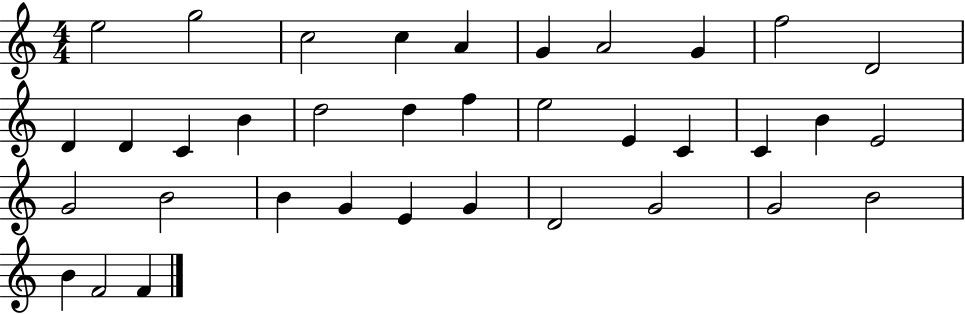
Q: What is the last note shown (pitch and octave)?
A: F4